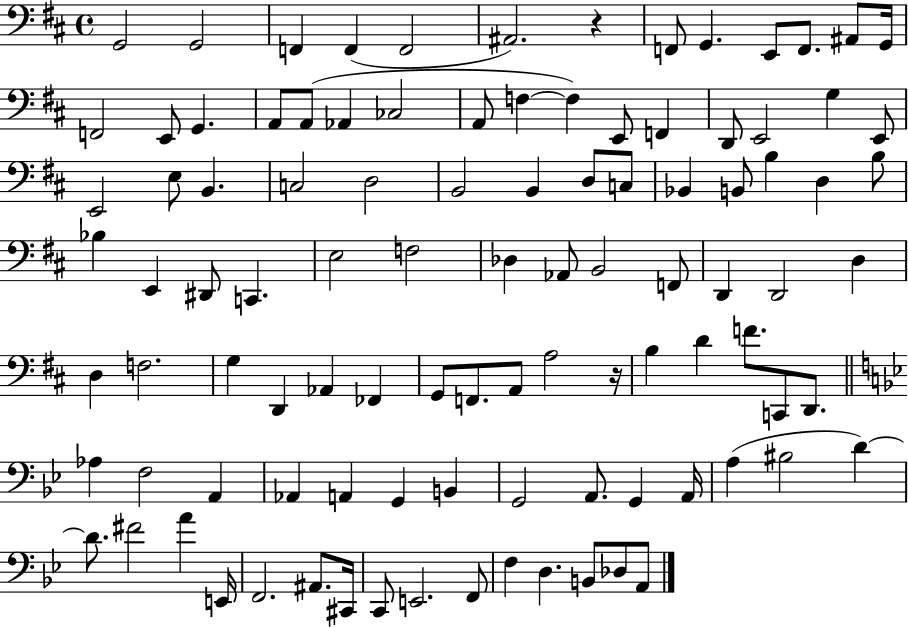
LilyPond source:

{
  \clef bass
  \time 4/4
  \defaultTimeSignature
  \key d \major
  g,2 g,2 | f,4 f,4( f,2 | ais,2.) r4 | f,8 g,4. e,8 f,8. ais,8 g,16 | \break f,2 e,8 g,4. | a,8 a,8( aes,4 ces2 | a,8 f4~ f4) e,8 f,4 | d,8 e,2 g4 e,8 | \break e,2 e8 b,4. | c2 d2 | b,2 b,4 d8 c8 | bes,4 b,8 b4 d4 b8 | \break bes4 e,4 dis,8 c,4. | e2 f2 | des4 aes,8 b,2 f,8 | d,4 d,2 d4 | \break d4 f2. | g4 d,4 aes,4 fes,4 | g,8 f,8. a,8 a2 r16 | b4 d'4 f'8. c,8 d,8. | \break \bar "||" \break \key bes \major aes4 f2 a,4 | aes,4 a,4 g,4 b,4 | g,2 a,8. g,4 a,16 | a4( bis2 d'4~) | \break d'8. fis'2 a'4 e,16 | f,2. ais,8. cis,16 | c,8 e,2. f,8 | f4 d4. b,8 des8 a,8 | \break \bar "|."
}